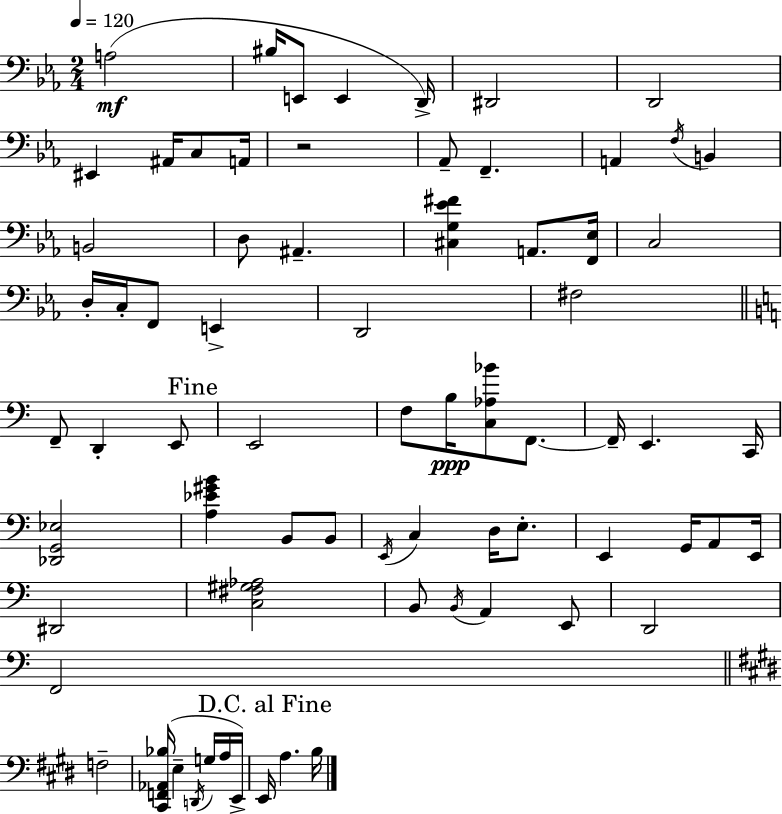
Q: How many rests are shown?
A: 1